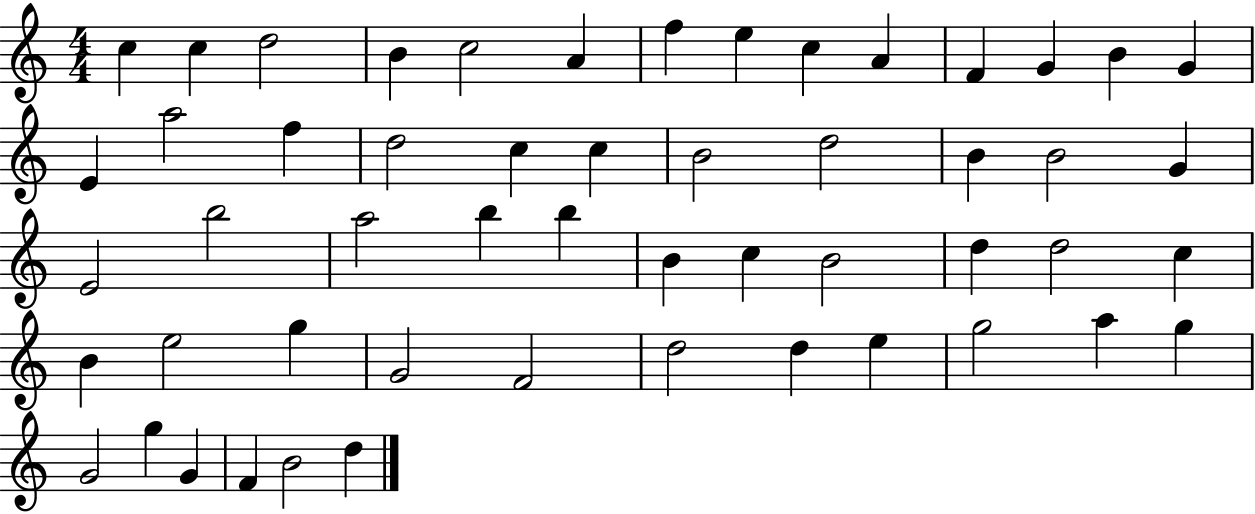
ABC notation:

X:1
T:
M:4/4
L:1/8
K:C
c2 c2 d4 | B2 c4 A2 | f2 e2 c2 A2 | F2 G2 B2 G2 |
E2 a4 f2 | d4 c2 c2 | B4 d4 | B2 B4 G2 |
E4 b4 | a4 b2 b2 | B2 c2 B4 | d2 d4 c2 |
B2 e4 g2 | G4 F4 | d4 d2 e2 | g4 a2 g2 |
G4 g2 G2 | F2 B4 d2 |]